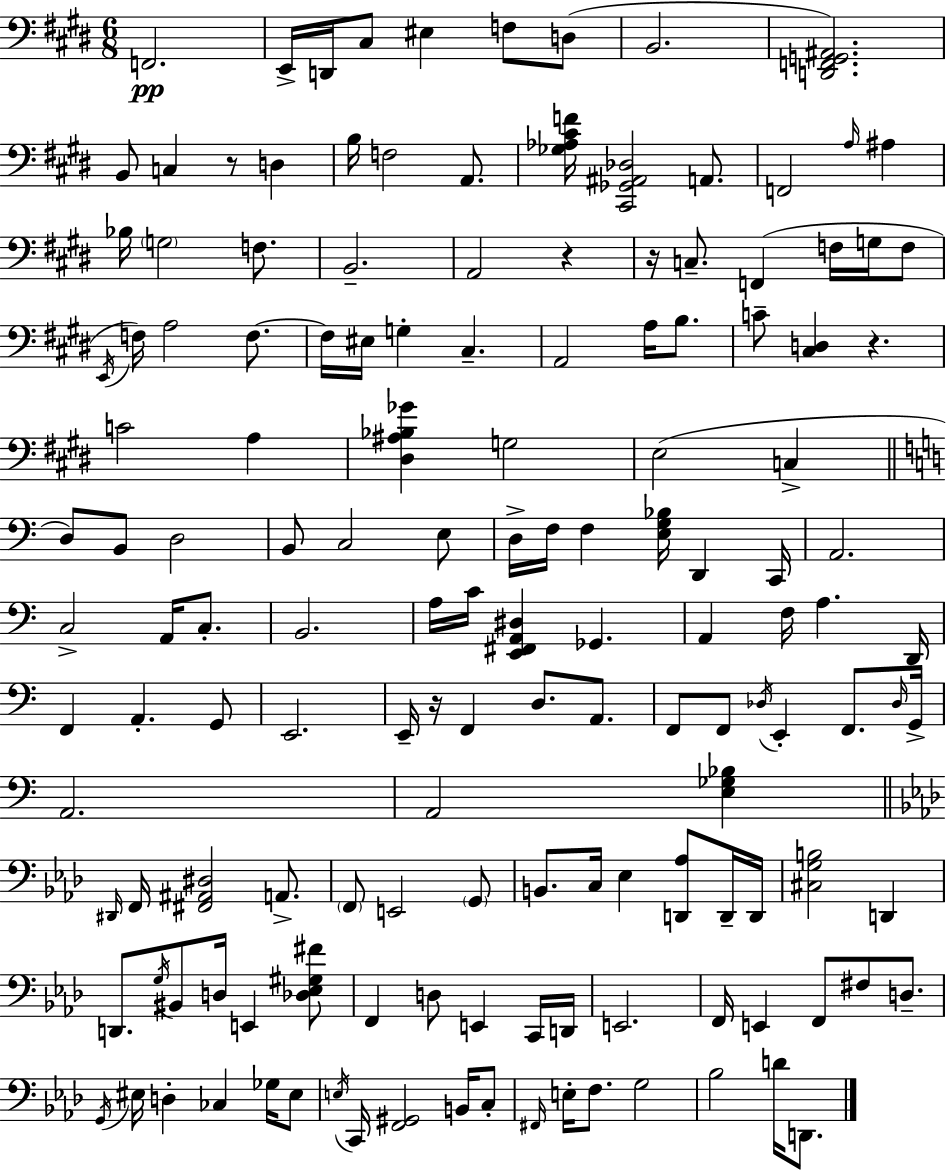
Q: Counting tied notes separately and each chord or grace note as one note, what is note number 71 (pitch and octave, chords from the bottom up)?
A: Gb2